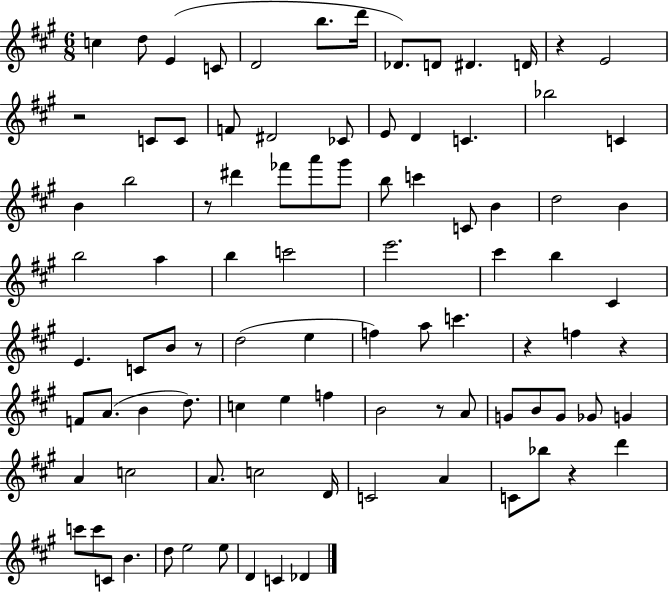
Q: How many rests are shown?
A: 8